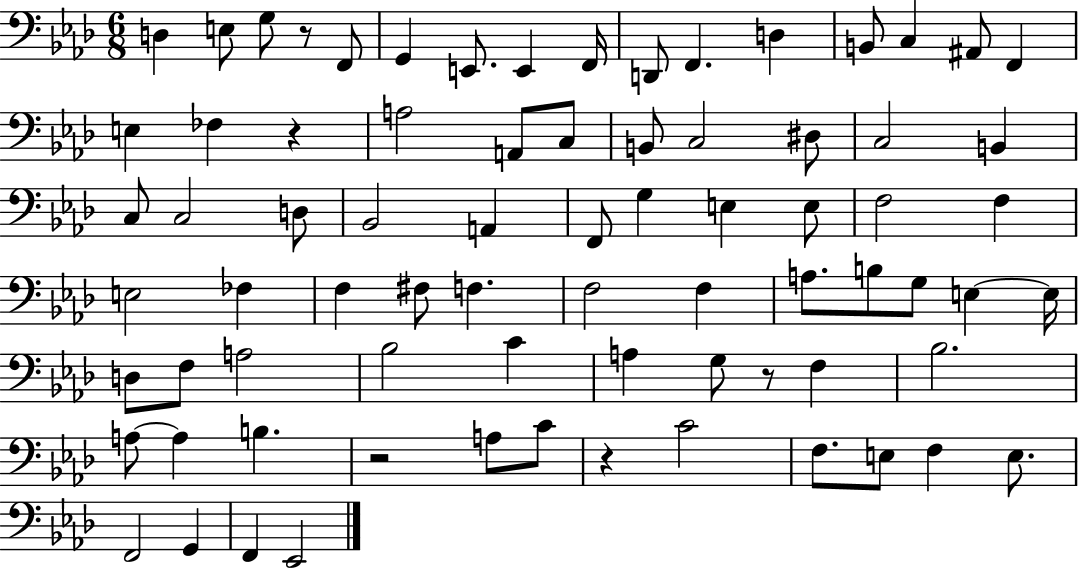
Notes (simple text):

D3/q E3/e G3/e R/e F2/e G2/q E2/e. E2/q F2/s D2/e F2/q. D3/q B2/e C3/q A#2/e F2/q E3/q Fb3/q R/q A3/h A2/e C3/e B2/e C3/h D#3/e C3/h B2/q C3/e C3/h D3/e Bb2/h A2/q F2/e G3/q E3/q E3/e F3/h F3/q E3/h Fb3/q F3/q F#3/e F3/q. F3/h F3/q A3/e. B3/e G3/e E3/q E3/s D3/e F3/e A3/h Bb3/h C4/q A3/q G3/e R/e F3/q Bb3/h. A3/e A3/q B3/q. R/h A3/e C4/e R/q C4/h F3/e. E3/e F3/q E3/e. F2/h G2/q F2/q Eb2/h